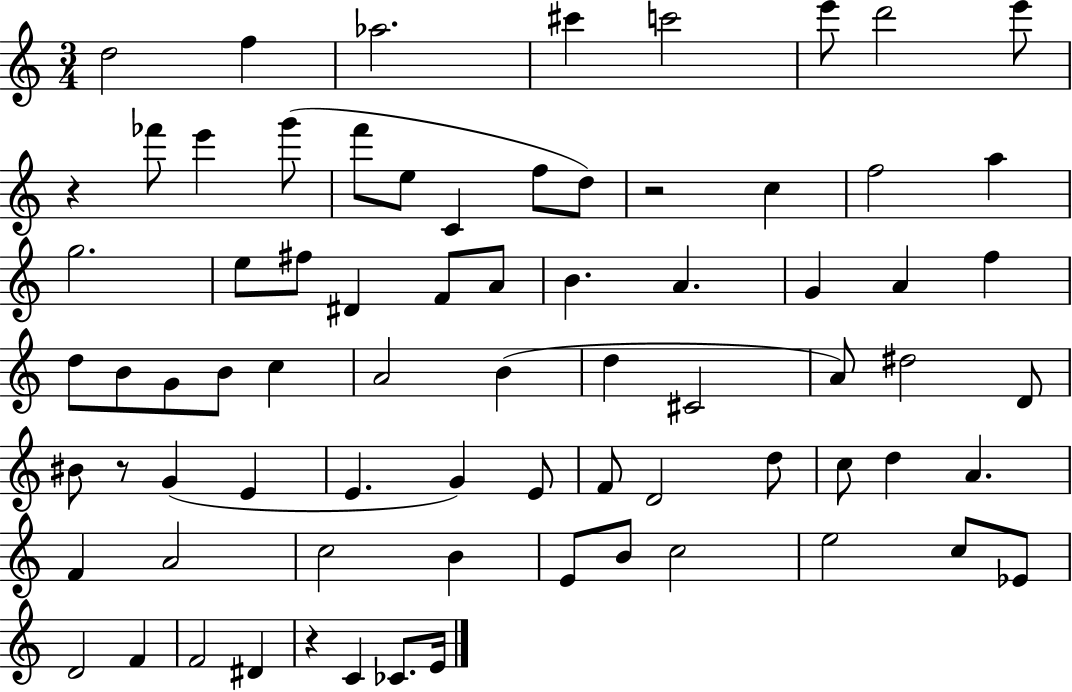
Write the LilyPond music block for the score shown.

{
  \clef treble
  \numericTimeSignature
  \time 3/4
  \key c \major
  d''2 f''4 | aes''2. | cis'''4 c'''2 | e'''8 d'''2 e'''8 | \break r4 fes'''8 e'''4 g'''8( | f'''8 e''8 c'4 f''8 d''8) | r2 c''4 | f''2 a''4 | \break g''2. | e''8 fis''8 dis'4 f'8 a'8 | b'4. a'4. | g'4 a'4 f''4 | \break d''8 b'8 g'8 b'8 c''4 | a'2 b'4( | d''4 cis'2 | a'8) dis''2 d'8 | \break bis'8 r8 g'4( e'4 | e'4. g'4) e'8 | f'8 d'2 d''8 | c''8 d''4 a'4. | \break f'4 a'2 | c''2 b'4 | e'8 b'8 c''2 | e''2 c''8 ees'8 | \break d'2 f'4 | f'2 dis'4 | r4 c'4 ces'8. e'16 | \bar "|."
}